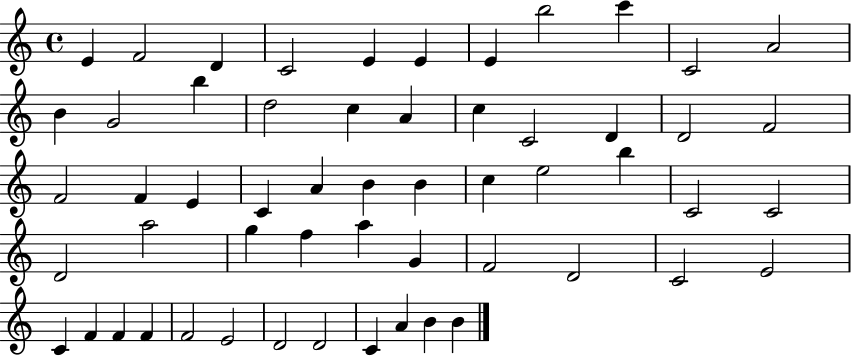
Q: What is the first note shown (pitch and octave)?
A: E4